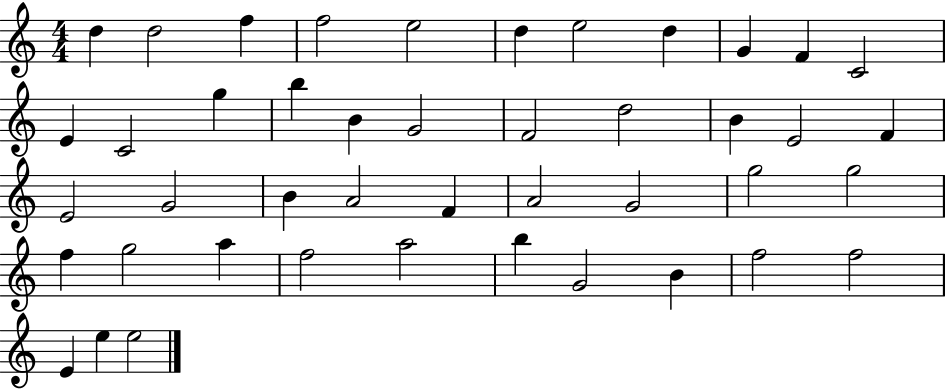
{
  \clef treble
  \numericTimeSignature
  \time 4/4
  \key c \major
  d''4 d''2 f''4 | f''2 e''2 | d''4 e''2 d''4 | g'4 f'4 c'2 | \break e'4 c'2 g''4 | b''4 b'4 g'2 | f'2 d''2 | b'4 e'2 f'4 | \break e'2 g'2 | b'4 a'2 f'4 | a'2 g'2 | g''2 g''2 | \break f''4 g''2 a''4 | f''2 a''2 | b''4 g'2 b'4 | f''2 f''2 | \break e'4 e''4 e''2 | \bar "|."
}